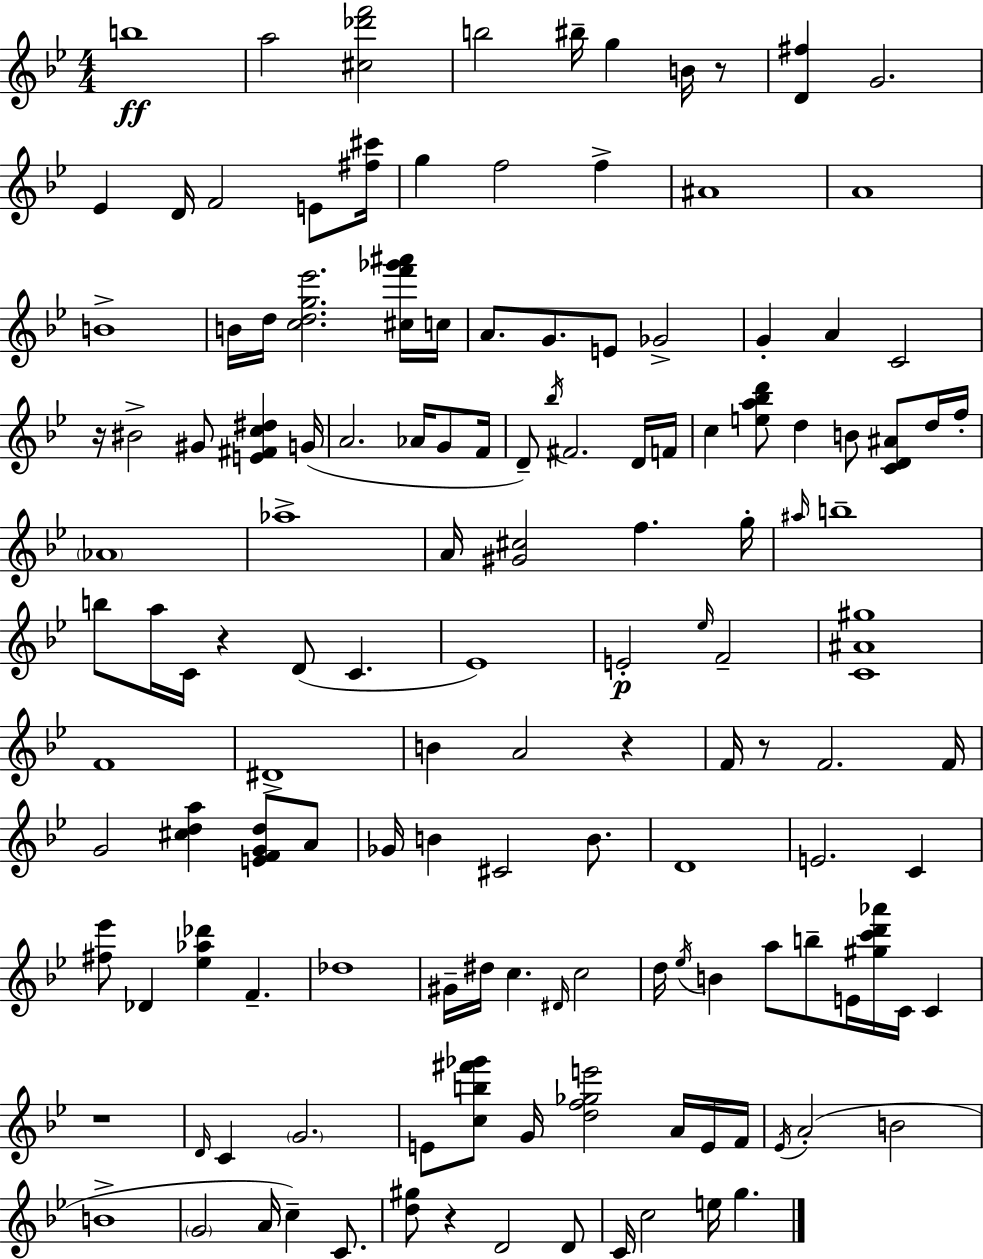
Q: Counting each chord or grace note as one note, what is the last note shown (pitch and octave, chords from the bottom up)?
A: G5